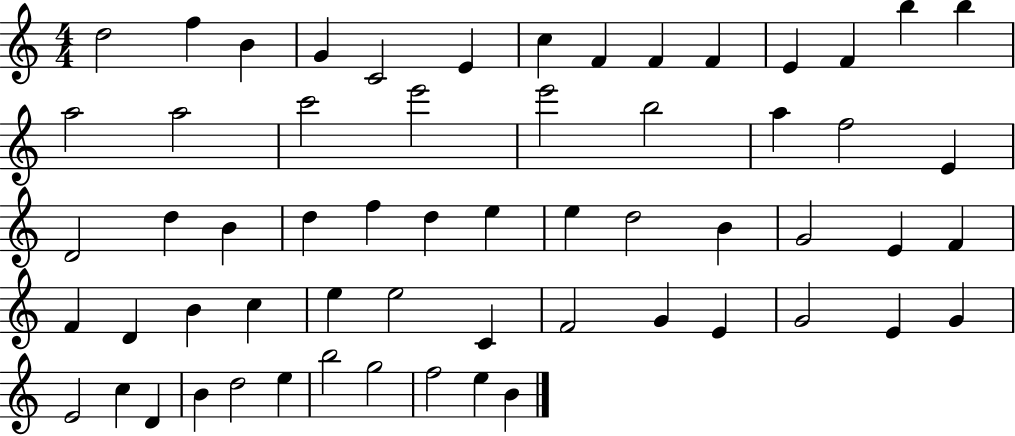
{
  \clef treble
  \numericTimeSignature
  \time 4/4
  \key c \major
  d''2 f''4 b'4 | g'4 c'2 e'4 | c''4 f'4 f'4 f'4 | e'4 f'4 b''4 b''4 | \break a''2 a''2 | c'''2 e'''2 | e'''2 b''2 | a''4 f''2 e'4 | \break d'2 d''4 b'4 | d''4 f''4 d''4 e''4 | e''4 d''2 b'4 | g'2 e'4 f'4 | \break f'4 d'4 b'4 c''4 | e''4 e''2 c'4 | f'2 g'4 e'4 | g'2 e'4 g'4 | \break e'2 c''4 d'4 | b'4 d''2 e''4 | b''2 g''2 | f''2 e''4 b'4 | \break \bar "|."
}